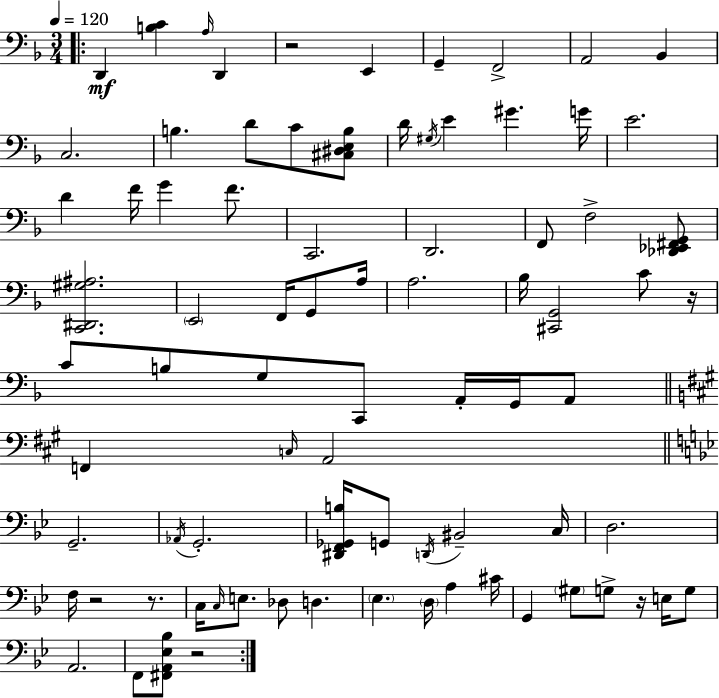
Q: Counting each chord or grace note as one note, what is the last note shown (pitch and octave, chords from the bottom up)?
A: [F#2,A2,Eb3,Bb3]